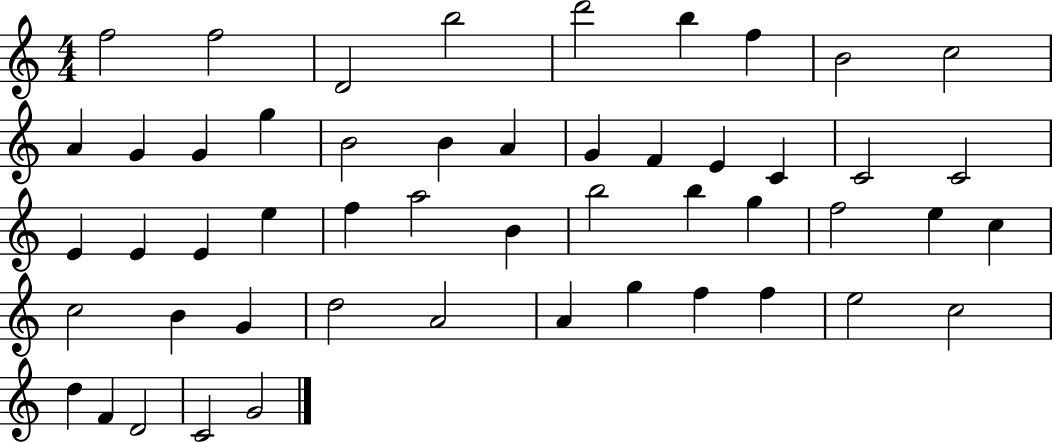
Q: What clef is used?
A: treble